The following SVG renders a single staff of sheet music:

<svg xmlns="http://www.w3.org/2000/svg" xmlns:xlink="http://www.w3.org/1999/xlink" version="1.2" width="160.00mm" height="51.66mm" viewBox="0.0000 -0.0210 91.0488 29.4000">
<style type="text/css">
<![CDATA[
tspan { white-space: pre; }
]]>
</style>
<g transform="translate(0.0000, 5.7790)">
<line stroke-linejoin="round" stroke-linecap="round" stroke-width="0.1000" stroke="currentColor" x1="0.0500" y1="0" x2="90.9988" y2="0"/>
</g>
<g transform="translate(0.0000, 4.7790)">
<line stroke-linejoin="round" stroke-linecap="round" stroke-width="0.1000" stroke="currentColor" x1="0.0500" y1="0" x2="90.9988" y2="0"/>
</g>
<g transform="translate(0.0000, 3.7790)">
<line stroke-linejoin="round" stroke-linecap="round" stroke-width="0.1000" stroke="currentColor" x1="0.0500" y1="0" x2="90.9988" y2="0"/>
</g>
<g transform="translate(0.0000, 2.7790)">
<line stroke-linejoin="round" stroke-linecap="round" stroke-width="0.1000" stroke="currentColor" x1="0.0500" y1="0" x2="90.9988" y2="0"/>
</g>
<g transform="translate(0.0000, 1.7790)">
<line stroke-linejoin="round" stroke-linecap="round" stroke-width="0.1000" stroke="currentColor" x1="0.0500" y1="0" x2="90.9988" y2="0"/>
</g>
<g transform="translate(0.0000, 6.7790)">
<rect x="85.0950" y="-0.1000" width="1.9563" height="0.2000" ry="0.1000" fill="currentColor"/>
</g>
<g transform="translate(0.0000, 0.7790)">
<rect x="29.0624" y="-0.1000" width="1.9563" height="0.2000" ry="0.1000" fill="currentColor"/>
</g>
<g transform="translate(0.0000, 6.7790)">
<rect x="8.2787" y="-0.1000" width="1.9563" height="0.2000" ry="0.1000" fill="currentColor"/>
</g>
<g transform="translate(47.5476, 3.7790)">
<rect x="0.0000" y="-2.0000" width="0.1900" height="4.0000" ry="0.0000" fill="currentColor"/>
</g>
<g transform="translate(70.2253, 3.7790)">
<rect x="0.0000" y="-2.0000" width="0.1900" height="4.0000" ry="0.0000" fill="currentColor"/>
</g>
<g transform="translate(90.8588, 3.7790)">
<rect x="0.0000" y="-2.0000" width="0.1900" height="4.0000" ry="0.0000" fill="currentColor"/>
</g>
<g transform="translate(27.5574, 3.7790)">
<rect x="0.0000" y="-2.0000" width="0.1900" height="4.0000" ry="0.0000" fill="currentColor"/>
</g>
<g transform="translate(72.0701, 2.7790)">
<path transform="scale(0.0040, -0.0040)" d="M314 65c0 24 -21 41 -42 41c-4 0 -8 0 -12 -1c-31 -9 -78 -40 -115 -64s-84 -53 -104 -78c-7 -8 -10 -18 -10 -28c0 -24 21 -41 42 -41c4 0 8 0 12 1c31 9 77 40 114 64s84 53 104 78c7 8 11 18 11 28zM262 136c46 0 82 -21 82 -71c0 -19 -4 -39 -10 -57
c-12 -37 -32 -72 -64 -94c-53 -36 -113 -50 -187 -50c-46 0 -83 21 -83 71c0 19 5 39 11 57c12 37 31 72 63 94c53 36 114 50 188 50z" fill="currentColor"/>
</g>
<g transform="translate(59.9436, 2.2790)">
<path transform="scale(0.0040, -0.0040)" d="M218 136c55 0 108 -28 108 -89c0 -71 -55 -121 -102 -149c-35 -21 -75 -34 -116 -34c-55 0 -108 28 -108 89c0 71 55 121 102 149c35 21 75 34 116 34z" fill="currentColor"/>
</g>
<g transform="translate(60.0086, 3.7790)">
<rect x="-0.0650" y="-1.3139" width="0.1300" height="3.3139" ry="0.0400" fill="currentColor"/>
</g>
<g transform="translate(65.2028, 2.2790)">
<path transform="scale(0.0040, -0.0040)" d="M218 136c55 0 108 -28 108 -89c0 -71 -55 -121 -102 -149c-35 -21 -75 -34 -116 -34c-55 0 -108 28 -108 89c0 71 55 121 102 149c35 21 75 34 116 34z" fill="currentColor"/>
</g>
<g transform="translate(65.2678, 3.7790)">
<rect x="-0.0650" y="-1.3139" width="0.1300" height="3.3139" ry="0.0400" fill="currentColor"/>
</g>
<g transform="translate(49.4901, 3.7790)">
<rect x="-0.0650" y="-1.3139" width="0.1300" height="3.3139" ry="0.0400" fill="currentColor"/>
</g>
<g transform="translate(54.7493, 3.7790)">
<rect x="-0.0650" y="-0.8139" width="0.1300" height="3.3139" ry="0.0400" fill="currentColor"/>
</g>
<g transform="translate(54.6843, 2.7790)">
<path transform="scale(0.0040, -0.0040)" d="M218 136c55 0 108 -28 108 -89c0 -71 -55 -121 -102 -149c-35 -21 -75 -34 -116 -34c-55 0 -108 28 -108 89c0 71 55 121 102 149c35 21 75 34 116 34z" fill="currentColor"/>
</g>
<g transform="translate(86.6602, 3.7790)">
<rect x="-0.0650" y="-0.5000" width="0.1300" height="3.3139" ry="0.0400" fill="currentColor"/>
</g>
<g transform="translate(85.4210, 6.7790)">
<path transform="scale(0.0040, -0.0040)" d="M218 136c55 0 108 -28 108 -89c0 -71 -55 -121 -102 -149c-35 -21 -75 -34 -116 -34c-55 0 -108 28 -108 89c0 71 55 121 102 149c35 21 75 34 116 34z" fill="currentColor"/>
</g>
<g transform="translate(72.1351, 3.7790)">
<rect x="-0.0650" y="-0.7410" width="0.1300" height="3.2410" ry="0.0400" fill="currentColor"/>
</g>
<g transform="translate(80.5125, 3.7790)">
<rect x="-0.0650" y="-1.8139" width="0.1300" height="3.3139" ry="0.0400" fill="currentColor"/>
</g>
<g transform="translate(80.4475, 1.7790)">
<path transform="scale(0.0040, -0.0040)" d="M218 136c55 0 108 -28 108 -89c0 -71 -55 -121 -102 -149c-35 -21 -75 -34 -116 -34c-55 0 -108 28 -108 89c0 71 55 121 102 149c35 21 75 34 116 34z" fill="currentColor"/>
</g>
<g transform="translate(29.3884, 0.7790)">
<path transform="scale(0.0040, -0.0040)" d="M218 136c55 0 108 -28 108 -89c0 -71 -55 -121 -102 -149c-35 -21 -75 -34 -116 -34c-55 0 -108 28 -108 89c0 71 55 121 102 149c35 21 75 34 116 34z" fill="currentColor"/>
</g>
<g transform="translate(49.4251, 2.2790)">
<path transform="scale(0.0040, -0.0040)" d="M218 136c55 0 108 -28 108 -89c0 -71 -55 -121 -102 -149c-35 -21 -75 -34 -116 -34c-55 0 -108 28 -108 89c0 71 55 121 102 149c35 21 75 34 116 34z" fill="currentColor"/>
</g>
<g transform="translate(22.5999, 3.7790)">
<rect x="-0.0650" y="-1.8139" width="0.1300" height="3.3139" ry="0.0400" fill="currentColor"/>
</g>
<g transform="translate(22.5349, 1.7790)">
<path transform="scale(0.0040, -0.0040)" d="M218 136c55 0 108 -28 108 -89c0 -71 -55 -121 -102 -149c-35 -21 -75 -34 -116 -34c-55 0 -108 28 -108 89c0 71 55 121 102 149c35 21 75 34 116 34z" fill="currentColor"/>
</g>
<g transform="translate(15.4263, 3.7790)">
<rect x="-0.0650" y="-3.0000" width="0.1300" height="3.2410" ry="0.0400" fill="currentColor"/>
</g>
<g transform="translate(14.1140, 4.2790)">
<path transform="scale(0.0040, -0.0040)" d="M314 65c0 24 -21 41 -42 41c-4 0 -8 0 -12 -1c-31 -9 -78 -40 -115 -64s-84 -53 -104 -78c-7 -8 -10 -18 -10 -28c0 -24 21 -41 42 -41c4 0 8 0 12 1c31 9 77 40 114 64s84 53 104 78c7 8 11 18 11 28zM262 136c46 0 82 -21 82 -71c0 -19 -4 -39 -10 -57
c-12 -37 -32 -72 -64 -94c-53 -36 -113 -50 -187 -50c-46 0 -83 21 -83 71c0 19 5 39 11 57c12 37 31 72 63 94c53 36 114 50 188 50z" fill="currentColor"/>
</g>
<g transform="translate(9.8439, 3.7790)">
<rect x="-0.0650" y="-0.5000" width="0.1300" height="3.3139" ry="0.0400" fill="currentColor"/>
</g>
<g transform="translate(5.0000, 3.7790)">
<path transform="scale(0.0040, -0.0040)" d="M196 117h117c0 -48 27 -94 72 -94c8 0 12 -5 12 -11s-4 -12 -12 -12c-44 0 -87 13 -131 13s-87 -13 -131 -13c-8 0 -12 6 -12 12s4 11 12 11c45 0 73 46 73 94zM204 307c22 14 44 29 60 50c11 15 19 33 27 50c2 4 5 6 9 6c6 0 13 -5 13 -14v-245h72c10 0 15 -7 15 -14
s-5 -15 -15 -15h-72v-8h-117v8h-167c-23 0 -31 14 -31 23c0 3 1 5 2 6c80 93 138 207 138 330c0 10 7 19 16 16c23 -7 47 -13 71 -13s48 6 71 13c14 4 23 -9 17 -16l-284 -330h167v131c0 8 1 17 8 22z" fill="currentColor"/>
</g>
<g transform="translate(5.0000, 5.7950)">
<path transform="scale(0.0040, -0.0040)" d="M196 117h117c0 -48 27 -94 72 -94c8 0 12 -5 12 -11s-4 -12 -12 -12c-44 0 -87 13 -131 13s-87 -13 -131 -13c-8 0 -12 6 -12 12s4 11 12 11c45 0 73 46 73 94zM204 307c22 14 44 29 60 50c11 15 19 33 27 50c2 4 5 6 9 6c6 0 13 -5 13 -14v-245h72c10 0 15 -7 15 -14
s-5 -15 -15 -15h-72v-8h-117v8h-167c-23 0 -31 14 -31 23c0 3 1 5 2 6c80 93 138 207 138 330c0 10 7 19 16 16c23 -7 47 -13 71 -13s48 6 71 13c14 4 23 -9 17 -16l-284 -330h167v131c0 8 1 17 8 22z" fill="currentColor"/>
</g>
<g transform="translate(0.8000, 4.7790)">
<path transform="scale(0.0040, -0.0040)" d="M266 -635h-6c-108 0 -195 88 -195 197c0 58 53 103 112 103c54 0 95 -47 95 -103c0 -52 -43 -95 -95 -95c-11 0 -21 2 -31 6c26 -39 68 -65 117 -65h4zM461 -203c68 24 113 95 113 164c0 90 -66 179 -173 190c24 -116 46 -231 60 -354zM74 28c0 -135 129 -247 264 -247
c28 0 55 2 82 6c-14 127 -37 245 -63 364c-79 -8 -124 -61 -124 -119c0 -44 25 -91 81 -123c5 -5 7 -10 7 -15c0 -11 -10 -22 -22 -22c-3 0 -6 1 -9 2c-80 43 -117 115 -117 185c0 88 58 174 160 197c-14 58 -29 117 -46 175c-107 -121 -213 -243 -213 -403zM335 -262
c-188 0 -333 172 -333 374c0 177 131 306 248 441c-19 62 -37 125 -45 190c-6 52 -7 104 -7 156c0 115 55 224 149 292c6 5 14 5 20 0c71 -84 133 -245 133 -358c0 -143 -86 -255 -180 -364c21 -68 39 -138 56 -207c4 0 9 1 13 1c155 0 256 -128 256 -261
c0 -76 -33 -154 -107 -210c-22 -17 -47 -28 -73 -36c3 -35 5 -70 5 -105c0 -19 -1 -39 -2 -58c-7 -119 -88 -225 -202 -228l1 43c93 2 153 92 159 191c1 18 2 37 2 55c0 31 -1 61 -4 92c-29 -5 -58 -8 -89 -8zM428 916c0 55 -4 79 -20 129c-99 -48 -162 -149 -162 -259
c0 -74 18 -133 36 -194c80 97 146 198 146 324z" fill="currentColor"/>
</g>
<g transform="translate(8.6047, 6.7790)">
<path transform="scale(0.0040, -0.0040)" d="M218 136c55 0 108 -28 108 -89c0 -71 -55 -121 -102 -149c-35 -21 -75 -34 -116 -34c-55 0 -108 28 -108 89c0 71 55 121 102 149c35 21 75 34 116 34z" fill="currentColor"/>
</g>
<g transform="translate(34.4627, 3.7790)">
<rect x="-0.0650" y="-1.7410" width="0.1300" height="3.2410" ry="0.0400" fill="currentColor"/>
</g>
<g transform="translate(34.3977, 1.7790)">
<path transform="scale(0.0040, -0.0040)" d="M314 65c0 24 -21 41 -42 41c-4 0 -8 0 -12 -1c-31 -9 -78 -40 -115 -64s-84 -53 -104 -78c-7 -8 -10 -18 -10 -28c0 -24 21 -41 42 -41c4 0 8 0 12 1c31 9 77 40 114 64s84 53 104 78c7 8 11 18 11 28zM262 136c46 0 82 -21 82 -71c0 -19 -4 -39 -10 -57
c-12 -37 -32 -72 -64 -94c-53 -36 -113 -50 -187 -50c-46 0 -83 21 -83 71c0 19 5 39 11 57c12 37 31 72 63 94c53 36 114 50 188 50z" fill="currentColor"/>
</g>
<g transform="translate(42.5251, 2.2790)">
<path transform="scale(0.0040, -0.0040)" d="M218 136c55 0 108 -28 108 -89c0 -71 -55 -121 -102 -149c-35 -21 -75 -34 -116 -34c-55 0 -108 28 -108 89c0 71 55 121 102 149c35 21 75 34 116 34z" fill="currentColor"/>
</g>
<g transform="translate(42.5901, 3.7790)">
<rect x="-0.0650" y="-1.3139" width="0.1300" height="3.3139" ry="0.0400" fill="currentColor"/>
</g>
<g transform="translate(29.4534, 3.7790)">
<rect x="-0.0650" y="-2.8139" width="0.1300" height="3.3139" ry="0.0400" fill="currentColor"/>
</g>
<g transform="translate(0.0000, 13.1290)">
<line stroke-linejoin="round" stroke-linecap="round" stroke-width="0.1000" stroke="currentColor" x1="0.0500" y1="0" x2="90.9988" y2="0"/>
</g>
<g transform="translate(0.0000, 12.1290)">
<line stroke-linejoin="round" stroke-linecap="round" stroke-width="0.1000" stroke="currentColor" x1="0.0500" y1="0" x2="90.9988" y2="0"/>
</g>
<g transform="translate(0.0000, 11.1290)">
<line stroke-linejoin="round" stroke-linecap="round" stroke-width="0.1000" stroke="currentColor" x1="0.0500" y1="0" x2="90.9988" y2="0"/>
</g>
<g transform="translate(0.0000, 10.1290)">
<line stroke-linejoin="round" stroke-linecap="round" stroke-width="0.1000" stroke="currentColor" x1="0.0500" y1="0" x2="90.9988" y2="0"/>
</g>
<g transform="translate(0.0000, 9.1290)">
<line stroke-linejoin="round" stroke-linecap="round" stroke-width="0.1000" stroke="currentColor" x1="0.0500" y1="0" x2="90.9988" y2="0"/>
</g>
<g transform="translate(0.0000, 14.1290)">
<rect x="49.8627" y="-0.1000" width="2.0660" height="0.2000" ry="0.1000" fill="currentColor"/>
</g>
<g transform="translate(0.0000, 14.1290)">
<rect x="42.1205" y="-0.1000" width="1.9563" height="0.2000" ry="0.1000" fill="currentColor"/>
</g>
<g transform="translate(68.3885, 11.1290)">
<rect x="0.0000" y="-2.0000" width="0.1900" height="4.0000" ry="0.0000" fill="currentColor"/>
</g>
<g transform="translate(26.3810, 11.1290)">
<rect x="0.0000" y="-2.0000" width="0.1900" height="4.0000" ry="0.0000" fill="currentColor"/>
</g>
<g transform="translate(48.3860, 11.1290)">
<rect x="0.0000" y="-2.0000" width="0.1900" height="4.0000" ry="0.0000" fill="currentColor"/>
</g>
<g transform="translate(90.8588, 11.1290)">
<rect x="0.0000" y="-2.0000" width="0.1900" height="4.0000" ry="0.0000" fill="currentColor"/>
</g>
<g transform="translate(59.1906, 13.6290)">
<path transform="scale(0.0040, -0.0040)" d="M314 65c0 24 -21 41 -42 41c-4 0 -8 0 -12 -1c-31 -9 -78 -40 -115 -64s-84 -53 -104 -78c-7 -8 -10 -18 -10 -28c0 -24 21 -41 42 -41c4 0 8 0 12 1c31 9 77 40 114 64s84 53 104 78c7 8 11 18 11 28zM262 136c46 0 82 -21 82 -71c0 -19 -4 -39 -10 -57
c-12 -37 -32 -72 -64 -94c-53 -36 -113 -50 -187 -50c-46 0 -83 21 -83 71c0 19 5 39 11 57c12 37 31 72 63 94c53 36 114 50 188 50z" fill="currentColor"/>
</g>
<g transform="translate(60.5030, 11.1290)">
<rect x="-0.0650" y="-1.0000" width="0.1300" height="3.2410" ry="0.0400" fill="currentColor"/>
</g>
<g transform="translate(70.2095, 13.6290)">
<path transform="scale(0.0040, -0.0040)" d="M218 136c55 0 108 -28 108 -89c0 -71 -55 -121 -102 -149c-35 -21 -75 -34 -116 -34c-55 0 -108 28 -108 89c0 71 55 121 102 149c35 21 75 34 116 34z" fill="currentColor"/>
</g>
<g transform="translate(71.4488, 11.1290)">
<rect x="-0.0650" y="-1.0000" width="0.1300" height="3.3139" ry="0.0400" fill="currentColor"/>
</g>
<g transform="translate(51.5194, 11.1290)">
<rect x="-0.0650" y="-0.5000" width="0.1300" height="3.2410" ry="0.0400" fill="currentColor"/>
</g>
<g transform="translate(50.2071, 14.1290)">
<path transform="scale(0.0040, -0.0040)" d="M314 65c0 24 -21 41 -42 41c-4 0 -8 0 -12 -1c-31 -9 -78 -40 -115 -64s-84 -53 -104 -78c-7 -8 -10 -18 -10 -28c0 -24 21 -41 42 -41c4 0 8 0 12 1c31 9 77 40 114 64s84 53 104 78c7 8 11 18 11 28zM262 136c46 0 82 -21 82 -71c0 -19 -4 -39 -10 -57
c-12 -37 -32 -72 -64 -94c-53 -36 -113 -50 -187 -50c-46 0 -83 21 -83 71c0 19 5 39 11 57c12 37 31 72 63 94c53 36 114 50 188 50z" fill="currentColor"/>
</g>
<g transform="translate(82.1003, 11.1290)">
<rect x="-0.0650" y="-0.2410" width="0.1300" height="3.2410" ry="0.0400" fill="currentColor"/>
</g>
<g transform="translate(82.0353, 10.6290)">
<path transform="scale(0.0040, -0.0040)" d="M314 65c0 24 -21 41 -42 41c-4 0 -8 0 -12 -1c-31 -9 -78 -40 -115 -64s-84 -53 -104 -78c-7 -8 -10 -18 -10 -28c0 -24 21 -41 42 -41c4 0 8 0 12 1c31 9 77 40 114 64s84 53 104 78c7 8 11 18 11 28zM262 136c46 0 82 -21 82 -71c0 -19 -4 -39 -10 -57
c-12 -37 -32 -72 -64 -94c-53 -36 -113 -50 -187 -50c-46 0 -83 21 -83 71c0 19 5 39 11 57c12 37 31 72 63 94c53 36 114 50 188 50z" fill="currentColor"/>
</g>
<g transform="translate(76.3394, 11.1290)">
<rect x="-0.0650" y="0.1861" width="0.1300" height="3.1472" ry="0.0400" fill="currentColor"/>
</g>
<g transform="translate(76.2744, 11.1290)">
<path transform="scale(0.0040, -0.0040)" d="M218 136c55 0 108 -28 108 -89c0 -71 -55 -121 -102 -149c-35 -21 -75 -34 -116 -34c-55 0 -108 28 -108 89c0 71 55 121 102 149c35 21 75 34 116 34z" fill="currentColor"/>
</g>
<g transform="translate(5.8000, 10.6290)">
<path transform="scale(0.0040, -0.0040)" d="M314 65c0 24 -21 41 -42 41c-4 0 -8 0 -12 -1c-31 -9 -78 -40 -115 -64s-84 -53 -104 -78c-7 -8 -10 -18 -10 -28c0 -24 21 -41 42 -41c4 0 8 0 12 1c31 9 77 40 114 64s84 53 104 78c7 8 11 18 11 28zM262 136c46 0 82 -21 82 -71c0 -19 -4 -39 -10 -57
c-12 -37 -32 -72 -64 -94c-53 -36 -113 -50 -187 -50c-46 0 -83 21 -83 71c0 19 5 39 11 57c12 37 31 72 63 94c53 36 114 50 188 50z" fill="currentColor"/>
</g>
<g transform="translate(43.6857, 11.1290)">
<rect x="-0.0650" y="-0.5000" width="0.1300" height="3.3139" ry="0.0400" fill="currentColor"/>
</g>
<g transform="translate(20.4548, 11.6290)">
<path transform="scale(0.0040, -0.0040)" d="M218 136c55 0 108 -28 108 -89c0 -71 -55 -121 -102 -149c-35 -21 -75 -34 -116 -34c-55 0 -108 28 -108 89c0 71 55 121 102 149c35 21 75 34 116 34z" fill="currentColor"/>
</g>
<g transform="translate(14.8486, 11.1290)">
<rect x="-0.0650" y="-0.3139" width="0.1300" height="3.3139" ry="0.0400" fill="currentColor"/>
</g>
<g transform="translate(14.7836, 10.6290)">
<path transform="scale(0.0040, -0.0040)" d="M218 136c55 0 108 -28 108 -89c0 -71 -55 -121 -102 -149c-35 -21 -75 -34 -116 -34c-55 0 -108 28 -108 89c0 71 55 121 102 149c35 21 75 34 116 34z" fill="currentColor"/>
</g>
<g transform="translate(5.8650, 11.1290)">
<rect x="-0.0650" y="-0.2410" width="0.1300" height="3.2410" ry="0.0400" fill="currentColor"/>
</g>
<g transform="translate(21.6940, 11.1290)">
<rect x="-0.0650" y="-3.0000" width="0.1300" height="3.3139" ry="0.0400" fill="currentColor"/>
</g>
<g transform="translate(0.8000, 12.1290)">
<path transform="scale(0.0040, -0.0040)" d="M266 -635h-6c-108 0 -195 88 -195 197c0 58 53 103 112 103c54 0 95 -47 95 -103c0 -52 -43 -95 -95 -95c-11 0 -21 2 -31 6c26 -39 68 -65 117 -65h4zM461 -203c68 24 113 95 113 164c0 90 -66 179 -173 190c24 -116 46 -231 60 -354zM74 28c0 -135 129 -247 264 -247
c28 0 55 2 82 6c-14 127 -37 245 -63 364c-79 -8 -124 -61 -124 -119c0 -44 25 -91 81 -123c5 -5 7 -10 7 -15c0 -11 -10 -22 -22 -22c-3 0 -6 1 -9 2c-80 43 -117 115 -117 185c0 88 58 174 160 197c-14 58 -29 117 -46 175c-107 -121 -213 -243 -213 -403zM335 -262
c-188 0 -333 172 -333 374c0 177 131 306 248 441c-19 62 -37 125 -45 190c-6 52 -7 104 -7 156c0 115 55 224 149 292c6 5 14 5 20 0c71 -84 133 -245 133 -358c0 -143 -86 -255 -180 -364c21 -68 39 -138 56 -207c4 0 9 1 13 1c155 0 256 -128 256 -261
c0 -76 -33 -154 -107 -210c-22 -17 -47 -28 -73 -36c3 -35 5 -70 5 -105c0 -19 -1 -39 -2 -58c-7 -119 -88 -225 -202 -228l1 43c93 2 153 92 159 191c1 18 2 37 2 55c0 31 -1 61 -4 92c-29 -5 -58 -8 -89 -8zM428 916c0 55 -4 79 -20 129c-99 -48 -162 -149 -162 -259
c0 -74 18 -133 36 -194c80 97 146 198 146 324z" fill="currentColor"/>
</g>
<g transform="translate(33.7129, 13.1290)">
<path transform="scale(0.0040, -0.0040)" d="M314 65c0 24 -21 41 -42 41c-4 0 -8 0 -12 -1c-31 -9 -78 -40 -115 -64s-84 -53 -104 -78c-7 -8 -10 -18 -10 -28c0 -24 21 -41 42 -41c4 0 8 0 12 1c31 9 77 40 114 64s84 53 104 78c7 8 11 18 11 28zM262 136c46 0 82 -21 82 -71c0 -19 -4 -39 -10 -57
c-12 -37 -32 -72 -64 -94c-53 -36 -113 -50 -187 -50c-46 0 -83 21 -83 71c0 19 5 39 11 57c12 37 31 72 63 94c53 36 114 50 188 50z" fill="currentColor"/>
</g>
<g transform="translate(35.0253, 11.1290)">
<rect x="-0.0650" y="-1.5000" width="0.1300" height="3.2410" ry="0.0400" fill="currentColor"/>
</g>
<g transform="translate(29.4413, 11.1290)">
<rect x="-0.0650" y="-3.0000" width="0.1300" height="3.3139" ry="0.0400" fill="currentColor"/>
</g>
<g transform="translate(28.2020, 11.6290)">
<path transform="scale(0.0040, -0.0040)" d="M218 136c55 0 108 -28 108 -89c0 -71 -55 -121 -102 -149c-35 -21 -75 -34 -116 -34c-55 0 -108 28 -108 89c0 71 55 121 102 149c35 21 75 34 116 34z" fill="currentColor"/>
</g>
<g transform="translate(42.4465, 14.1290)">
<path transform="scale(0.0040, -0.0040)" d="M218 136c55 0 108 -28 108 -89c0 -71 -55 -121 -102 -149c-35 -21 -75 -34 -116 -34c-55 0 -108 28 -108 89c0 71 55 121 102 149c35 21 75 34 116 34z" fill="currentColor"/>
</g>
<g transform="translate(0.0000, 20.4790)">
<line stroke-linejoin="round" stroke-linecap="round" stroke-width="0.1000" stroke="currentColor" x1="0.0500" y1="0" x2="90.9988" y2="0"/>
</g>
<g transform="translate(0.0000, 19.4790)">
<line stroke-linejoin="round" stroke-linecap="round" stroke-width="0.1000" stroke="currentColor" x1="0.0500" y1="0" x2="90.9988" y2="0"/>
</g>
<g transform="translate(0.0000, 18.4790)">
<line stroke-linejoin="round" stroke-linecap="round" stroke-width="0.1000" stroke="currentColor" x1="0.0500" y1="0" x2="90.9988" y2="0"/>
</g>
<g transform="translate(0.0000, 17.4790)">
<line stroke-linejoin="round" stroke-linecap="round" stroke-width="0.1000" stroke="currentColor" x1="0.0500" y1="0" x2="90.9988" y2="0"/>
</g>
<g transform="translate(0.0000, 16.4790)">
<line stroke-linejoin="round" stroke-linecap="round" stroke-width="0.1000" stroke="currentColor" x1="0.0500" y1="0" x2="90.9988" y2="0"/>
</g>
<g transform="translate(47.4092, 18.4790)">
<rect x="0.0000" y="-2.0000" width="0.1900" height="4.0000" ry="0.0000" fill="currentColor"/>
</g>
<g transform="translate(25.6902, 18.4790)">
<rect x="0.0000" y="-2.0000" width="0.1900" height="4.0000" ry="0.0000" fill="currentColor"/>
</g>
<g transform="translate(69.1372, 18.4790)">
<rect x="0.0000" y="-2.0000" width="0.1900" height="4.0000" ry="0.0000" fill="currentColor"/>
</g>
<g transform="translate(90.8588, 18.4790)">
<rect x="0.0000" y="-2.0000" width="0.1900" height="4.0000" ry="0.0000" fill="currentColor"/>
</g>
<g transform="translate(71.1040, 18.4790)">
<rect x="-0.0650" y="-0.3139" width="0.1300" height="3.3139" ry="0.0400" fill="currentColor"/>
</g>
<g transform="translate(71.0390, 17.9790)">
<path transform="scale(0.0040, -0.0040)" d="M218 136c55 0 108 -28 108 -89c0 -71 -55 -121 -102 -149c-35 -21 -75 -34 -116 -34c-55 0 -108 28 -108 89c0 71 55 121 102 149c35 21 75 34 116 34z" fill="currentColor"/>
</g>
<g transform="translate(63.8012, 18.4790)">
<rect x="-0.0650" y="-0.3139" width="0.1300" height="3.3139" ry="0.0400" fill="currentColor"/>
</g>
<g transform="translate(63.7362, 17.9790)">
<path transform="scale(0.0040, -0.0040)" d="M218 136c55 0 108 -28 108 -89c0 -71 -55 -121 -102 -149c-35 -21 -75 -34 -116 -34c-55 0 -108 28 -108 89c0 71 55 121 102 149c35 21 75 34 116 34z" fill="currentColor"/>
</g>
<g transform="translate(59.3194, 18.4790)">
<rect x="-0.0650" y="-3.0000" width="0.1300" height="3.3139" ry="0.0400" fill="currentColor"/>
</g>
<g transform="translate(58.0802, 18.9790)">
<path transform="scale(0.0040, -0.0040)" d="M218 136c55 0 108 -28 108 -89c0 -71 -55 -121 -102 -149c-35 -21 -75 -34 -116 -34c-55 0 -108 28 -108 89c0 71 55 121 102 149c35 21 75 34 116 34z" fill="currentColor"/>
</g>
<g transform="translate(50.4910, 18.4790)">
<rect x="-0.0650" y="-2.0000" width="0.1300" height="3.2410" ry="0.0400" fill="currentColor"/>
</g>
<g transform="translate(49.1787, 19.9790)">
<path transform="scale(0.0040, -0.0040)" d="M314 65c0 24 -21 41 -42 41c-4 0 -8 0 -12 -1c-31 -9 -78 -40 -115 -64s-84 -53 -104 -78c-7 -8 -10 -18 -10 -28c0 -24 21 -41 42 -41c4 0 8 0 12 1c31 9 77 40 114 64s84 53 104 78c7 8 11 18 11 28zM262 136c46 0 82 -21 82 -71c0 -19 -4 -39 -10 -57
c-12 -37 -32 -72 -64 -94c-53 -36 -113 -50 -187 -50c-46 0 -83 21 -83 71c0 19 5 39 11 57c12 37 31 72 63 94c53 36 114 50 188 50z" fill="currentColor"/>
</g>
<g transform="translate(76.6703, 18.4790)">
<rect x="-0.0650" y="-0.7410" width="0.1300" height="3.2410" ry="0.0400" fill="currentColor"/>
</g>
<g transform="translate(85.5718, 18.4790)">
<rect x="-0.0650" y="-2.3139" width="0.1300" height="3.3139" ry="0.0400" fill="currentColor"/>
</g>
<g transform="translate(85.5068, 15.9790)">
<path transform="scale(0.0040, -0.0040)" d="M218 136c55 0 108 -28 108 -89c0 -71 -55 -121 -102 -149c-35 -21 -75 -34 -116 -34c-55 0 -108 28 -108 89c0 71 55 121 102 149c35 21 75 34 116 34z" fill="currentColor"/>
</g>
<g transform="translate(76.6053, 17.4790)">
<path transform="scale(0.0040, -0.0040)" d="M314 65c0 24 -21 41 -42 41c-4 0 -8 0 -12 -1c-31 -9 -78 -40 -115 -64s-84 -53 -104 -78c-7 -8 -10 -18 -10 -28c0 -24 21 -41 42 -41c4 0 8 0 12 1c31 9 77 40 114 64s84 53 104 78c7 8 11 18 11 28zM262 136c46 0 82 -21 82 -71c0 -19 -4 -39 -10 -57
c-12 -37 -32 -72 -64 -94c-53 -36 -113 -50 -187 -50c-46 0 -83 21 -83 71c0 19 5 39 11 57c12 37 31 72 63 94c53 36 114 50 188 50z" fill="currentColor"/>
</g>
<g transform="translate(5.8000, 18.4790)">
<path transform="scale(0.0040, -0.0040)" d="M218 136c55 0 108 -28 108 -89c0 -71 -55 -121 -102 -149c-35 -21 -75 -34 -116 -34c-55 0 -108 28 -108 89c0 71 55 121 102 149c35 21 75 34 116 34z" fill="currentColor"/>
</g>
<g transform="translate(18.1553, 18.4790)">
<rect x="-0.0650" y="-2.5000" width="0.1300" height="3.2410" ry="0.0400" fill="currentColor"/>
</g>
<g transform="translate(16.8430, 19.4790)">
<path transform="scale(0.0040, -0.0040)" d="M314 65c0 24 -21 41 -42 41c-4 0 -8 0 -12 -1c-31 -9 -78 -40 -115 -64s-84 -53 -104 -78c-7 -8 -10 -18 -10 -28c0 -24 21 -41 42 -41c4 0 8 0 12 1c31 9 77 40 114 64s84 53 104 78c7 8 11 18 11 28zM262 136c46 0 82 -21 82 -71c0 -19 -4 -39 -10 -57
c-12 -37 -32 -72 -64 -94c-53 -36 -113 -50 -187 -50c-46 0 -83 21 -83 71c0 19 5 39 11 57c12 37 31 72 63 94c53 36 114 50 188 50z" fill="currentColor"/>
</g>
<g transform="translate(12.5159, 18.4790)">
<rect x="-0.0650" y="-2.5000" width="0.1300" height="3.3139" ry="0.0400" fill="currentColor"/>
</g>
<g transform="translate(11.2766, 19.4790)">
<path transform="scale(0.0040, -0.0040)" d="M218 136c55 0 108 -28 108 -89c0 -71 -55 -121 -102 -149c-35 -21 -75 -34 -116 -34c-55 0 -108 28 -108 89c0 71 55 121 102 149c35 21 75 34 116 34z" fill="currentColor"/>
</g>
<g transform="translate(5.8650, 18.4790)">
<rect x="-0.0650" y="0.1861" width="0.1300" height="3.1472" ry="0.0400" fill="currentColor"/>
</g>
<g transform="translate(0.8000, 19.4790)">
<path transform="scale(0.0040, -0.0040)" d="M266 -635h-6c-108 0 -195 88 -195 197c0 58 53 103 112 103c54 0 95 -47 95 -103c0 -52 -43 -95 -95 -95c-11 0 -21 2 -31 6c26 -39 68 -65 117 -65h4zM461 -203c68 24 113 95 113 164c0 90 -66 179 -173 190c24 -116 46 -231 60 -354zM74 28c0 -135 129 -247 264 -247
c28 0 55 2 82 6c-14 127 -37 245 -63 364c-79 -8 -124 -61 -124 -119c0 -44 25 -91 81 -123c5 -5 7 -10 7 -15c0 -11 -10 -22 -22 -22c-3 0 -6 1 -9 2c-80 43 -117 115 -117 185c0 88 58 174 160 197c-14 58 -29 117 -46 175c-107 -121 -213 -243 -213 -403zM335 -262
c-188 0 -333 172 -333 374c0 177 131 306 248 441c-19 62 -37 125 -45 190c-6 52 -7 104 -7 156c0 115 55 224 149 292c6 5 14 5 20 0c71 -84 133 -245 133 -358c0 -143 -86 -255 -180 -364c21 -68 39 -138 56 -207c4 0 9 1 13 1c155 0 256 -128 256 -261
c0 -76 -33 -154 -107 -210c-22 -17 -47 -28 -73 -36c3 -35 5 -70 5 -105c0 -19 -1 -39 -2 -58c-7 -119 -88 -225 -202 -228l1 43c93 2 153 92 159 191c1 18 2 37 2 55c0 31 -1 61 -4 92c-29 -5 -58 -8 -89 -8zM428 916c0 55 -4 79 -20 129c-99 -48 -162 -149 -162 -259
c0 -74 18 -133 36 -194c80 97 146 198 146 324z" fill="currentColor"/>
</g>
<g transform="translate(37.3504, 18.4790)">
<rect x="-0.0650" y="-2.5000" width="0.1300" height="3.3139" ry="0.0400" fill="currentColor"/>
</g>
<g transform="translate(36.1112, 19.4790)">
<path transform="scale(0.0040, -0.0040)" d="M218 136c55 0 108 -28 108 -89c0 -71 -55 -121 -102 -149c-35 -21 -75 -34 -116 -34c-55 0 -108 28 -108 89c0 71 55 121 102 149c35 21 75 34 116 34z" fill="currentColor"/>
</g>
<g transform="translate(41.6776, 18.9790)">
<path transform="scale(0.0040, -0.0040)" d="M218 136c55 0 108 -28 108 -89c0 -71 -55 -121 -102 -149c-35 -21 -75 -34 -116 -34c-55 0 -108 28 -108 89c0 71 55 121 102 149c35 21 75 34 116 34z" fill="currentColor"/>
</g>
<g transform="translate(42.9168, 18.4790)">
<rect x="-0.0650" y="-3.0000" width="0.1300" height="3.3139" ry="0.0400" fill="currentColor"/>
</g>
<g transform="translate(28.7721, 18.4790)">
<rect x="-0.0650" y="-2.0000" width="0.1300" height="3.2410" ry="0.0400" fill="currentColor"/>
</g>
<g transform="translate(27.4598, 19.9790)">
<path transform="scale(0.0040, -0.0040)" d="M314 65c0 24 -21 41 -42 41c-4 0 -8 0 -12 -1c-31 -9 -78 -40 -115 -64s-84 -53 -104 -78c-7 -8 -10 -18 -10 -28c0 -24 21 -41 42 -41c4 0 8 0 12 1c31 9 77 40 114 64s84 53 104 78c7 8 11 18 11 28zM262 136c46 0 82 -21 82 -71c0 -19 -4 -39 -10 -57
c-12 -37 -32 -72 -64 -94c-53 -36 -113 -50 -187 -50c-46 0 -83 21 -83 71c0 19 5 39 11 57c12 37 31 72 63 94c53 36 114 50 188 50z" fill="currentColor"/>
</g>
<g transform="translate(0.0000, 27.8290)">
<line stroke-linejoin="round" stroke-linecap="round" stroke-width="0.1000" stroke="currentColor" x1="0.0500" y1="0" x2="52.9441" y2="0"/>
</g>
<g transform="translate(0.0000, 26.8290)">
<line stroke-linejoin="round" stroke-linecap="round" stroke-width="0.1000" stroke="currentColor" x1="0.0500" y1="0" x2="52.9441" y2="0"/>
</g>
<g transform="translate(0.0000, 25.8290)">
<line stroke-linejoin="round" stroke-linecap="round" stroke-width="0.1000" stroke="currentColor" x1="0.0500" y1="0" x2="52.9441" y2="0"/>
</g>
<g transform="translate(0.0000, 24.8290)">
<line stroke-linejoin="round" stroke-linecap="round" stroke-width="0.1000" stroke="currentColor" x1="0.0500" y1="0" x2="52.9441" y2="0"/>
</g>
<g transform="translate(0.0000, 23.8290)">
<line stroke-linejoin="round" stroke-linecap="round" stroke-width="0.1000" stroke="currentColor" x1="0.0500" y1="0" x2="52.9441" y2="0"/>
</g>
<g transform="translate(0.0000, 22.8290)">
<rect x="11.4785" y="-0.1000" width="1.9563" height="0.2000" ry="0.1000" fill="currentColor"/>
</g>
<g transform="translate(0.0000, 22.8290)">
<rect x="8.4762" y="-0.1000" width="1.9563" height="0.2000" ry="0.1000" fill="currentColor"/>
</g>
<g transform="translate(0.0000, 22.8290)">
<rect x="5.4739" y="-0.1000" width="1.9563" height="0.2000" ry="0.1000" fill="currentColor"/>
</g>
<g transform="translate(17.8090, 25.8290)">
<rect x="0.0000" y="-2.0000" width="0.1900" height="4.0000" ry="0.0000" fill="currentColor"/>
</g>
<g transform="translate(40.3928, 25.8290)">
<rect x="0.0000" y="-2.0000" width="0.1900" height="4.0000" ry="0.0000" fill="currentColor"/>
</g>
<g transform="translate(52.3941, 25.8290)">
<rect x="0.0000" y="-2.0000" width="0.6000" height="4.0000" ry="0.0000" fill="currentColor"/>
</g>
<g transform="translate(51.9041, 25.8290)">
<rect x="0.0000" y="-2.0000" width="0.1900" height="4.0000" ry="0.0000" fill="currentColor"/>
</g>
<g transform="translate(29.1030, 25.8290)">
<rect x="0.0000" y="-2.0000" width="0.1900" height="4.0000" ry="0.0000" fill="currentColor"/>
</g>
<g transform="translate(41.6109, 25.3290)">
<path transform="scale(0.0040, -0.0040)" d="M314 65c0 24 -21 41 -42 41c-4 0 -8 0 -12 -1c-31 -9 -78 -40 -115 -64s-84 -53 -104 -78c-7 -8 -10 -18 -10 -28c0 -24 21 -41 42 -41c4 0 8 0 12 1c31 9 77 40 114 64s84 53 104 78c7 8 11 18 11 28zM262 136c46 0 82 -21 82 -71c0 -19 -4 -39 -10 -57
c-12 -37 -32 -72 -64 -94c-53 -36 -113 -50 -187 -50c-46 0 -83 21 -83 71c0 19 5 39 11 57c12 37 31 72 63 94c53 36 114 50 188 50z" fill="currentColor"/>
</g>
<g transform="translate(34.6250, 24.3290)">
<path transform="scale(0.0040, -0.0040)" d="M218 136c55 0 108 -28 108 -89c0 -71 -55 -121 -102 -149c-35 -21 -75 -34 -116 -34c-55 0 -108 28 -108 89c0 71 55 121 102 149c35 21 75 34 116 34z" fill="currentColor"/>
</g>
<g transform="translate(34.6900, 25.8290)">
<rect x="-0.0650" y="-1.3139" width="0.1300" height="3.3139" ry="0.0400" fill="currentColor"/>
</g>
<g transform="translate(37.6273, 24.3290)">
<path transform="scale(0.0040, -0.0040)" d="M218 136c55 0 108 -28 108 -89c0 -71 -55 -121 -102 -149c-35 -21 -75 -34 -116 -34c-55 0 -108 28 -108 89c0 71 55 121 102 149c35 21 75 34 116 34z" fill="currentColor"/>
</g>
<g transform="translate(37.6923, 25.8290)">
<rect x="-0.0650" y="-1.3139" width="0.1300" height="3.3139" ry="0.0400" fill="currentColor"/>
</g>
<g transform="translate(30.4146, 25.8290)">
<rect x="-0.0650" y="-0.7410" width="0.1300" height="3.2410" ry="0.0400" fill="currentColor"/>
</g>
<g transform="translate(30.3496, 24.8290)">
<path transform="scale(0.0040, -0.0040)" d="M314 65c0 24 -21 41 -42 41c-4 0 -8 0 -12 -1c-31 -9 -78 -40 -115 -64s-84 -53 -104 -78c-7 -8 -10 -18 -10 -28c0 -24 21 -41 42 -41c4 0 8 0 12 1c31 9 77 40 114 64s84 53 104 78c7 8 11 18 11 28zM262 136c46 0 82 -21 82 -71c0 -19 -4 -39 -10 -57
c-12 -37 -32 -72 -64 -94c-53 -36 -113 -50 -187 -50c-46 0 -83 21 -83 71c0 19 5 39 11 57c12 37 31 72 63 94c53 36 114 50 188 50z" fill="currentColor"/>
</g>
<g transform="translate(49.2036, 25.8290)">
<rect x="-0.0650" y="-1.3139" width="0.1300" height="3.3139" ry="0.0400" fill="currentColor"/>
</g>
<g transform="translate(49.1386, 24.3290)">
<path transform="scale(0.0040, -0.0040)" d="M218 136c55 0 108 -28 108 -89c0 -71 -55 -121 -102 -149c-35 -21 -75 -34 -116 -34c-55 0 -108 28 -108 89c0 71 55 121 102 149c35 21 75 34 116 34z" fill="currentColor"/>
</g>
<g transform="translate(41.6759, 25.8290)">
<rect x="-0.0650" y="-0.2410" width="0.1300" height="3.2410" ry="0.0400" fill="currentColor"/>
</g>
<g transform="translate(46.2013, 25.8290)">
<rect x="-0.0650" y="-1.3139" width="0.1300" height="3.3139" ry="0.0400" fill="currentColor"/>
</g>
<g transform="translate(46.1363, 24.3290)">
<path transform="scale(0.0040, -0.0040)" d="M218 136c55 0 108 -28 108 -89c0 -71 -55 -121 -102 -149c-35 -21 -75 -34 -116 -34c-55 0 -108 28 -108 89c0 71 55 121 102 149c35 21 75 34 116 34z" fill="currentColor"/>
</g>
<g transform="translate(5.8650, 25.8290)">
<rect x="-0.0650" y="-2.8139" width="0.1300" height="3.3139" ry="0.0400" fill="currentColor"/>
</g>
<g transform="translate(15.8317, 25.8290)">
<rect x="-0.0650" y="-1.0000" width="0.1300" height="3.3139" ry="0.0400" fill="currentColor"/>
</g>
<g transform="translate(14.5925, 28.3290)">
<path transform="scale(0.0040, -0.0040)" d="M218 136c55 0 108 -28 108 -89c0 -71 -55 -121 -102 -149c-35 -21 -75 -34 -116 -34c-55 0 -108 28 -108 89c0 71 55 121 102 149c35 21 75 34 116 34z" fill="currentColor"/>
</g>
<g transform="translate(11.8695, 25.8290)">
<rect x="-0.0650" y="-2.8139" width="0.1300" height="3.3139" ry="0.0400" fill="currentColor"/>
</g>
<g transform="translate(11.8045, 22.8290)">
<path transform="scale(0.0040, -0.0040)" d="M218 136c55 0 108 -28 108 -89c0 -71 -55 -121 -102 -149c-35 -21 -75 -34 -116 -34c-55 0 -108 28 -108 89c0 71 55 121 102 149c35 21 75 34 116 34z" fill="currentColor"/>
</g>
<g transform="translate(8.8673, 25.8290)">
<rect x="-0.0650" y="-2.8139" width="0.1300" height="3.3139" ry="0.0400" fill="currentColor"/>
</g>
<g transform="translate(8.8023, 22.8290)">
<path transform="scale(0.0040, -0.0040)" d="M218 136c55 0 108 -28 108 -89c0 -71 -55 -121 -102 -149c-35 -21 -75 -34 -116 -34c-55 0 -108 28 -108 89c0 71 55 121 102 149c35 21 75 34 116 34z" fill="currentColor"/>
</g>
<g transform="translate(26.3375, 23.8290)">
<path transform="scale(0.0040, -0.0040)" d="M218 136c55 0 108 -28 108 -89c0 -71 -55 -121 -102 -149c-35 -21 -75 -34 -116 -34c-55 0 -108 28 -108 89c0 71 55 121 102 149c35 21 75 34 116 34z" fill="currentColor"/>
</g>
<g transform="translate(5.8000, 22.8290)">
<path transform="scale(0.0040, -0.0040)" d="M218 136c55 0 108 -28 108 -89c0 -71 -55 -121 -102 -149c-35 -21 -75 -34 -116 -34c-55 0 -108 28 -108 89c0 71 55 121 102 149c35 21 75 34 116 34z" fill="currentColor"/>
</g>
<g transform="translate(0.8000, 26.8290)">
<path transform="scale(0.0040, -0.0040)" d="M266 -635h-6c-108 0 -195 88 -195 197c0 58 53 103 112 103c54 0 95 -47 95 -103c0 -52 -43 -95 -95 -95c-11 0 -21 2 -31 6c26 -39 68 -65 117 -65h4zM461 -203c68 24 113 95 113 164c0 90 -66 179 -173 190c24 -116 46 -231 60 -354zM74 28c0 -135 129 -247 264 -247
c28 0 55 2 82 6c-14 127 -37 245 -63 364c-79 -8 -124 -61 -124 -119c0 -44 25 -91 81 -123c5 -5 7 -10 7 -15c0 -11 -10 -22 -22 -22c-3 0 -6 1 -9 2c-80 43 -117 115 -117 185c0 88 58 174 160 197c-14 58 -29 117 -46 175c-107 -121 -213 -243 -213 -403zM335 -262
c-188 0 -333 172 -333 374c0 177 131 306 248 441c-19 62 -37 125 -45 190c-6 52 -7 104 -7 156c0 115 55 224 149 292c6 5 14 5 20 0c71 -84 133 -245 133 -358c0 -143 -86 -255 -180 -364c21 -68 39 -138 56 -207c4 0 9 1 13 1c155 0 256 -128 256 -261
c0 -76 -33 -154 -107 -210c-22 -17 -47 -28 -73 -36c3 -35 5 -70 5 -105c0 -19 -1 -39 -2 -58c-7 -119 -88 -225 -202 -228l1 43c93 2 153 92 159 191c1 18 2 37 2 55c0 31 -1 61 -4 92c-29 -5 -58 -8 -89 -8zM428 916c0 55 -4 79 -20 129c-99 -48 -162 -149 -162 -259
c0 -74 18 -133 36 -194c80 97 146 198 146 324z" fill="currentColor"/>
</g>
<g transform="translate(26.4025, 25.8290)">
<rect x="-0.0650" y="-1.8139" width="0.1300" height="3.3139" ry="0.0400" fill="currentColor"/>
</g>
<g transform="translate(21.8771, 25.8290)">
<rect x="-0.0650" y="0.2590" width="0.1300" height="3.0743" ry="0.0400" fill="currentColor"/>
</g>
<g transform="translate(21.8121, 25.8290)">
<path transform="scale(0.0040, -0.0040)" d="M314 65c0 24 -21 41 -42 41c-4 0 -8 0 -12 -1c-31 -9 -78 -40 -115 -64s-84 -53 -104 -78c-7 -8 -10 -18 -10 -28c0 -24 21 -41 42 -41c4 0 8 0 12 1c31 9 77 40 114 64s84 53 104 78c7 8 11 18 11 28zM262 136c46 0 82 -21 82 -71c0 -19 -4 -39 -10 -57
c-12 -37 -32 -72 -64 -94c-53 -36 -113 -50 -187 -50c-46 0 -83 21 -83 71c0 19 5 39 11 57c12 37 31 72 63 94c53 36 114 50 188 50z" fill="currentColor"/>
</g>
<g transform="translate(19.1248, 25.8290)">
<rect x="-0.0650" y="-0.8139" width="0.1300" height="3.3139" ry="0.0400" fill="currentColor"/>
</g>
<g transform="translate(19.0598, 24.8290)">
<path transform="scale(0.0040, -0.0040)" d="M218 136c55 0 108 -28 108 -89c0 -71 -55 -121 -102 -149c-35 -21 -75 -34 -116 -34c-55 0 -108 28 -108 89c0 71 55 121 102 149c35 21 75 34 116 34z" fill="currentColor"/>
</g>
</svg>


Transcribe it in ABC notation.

X:1
T:
M:4/4
L:1/8
K:C
C2 A4 f2 | a2 f4 e2 | e2 d2 e2 e2 | d4 f2 C2 |
c4 c2 A2 | A2 E4 C2 | C4 D4 | D2 B2 c4 |
B2 G2 G4 | F4 G2 A2 | F4 A2 c2 | c2 d4 g2 |
a2 a2 a2 D2 | d2 B4 f2 | d4 e2 e2 | c4 e2 e2 |]